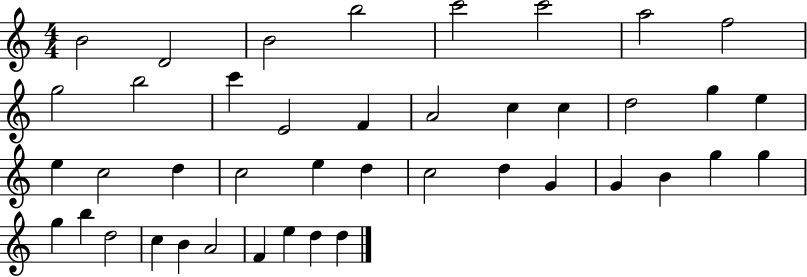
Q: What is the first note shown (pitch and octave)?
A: B4